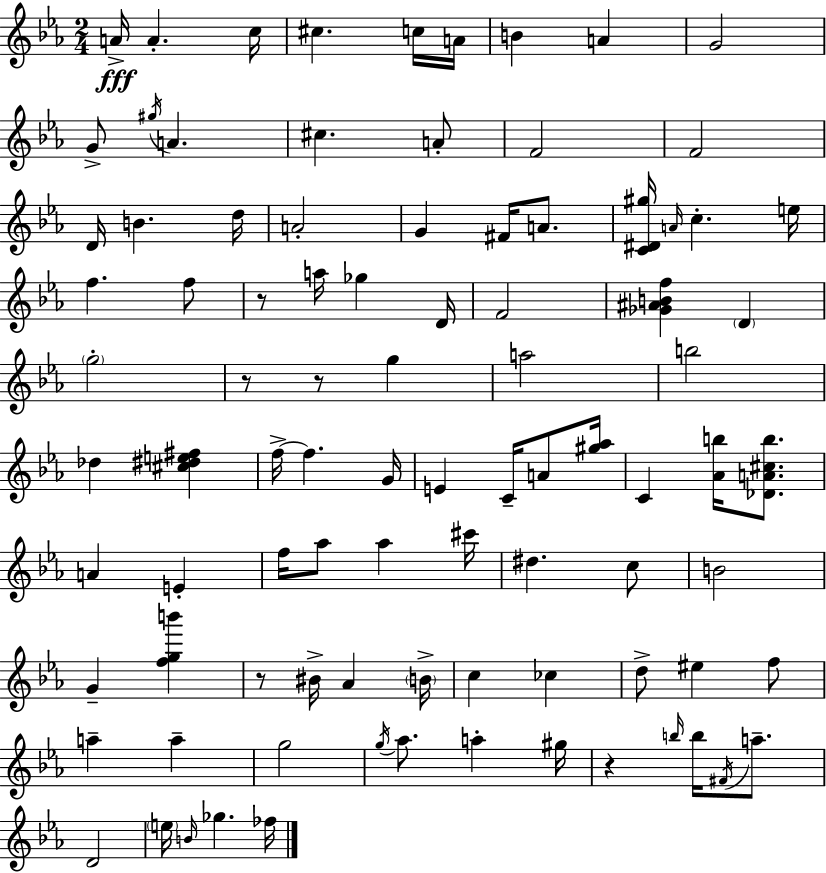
{
  \clef treble
  \numericTimeSignature
  \time 2/4
  \key ees \major
  a'16->\fff a'4.-. c''16 | cis''4. c''16 a'16 | b'4 a'4 | g'2 | \break g'8-> \acciaccatura { gis''16 } a'4. | cis''4. a'8-. | f'2 | f'2 | \break d'16 b'4. d''16 | a'2-. | g'4 fis'16 a'8. | <c' dis' gis''>16 \grace { a'16 } c''4.-. e''16 | \break f''4. f''8 | r8 a''16 ges''4 d'16 | f'2 | <ges' ais' b' f''>4 \parenthesize d'4 | \break \parenthesize g''2-. | r8 r8 g''4 | a''2 | b''2 | \break des''4 <cis'' dis'' e'' fis''>4 | f''16->~ f''4. g'16 | e'4 c'16-- a'8 <gis'' aes''>16 | c'4 <aes' b''>16 <des' a' cis'' b''>8. | \break a'4 e'4-. | f''16 aes''8 aes''4 cis'''16 | dis''4. c''8 | b'2 | \break g'4-- <f'' g'' b'''>4 | r8 bis'16-> aes'4 \parenthesize b'16-> | c''4 ces''4 | d''8-> eis''4 f''8 | \break a''4-- a''4-- | g''2 | \acciaccatura { g''16 } aes''8. a''4-. gis''16 | r4 \grace { b''16 } b''16 \acciaccatura { fis'16 } a''8.-- | \break d'2 | \parenthesize e''16 \grace { b'16 } ges''4. fes''16 | \bar "|."
}